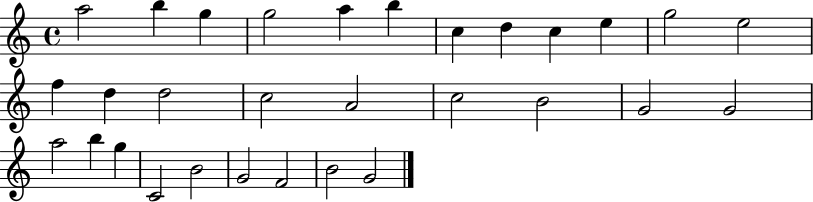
X:1
T:
M:C
L:1/8
K:C
a4 b2 g2 | g4 a2 b2 | c2 d2 c2 e2 | g4 e4 |
f2 d2 d4 | c4 A4 | c4 B4 | G4 G4 |
a4 b2 g2 | C4 B4 | G4 F4 | B4 G4 |]